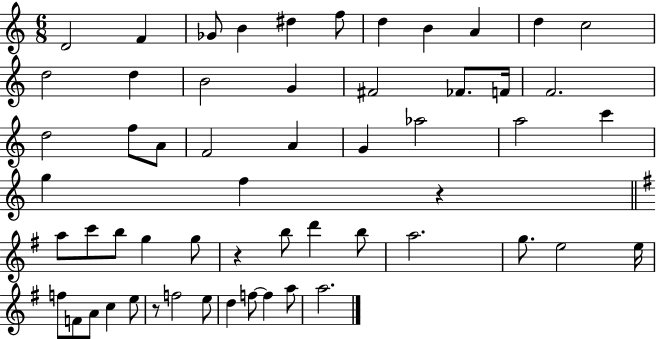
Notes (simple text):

D4/h F4/q Gb4/e B4/q D#5/q F5/e D5/q B4/q A4/q D5/q C5/h D5/h D5/q B4/h G4/q F#4/h Fb4/e. F4/s F4/h. D5/h F5/e A4/e F4/h A4/q G4/q Ab5/h A5/h C6/q G5/q F5/q R/q A5/e C6/e B5/e G5/q G5/e R/q B5/e D6/q B5/e A5/h. G5/e. E5/h E5/s F5/e F4/e A4/e C5/q E5/e R/e F5/h E5/e D5/q F5/e F5/q A5/e A5/h.